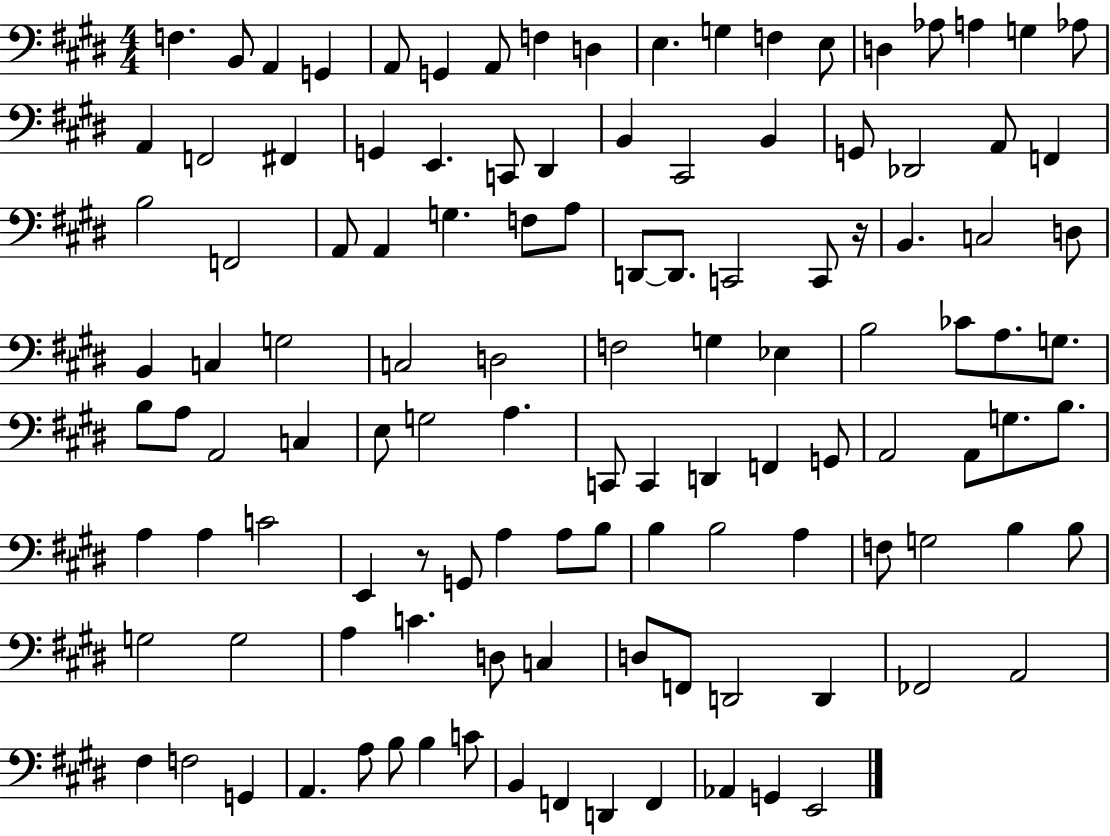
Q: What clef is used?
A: bass